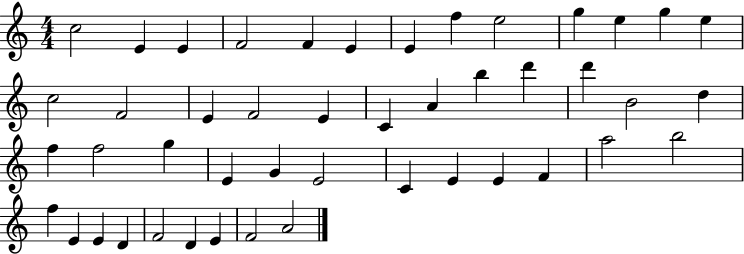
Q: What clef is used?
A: treble